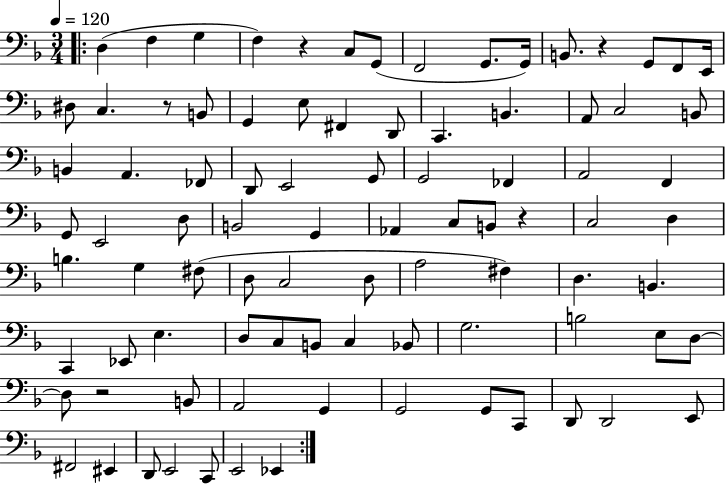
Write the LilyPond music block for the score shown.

{
  \clef bass
  \numericTimeSignature
  \time 3/4
  \key f \major
  \tempo 4 = 120
  \repeat volta 2 { \bar ".|:" d4( f4 g4 | f4) r4 c8 g,8( | f,2 g,8. g,16) | b,8. r4 g,8 f,8 e,16 | \break dis8 c4. r8 b,8 | g,4 e8 fis,4 d,8 | c,4. b,4. | a,8 c2 b,8 | \break b,4 a,4. fes,8 | d,8 e,2 g,8 | g,2 fes,4 | a,2 f,4 | \break g,8 e,2 d8 | b,2 g,4 | aes,4 c8 b,8 r4 | c2 d4 | \break b4. g4 fis8( | d8 c2 d8 | a2 fis4) | d4. b,4. | \break c,4 ees,8 e4. | d8 c8 b,8 c4 bes,8 | g2. | b2 e8 d8~ | \break d8 r2 b,8 | a,2 g,4 | g,2 g,8 c,8 | d,8 d,2 e,8 | \break fis,2 eis,4 | d,8 e,2 c,8 | e,2 ees,4 | }
}